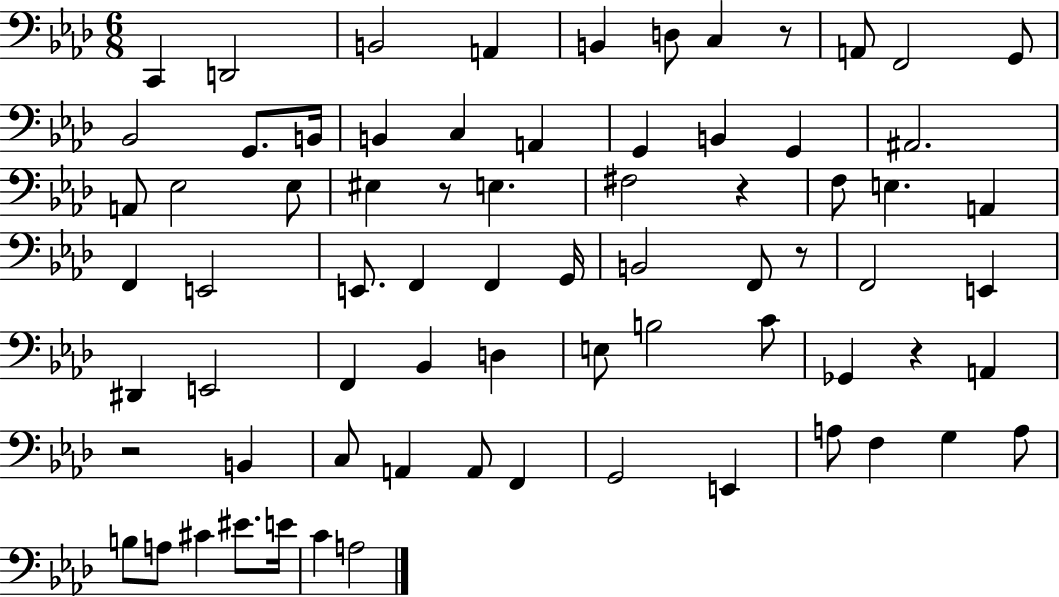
{
  \clef bass
  \numericTimeSignature
  \time 6/8
  \key aes \major
  c,4 d,2 | b,2 a,4 | b,4 d8 c4 r8 | a,8 f,2 g,8 | \break bes,2 g,8. b,16 | b,4 c4 a,4 | g,4 b,4 g,4 | ais,2. | \break a,8 ees2 ees8 | eis4 r8 e4. | fis2 r4 | f8 e4. a,4 | \break f,4 e,2 | e,8. f,4 f,4 g,16 | b,2 f,8 r8 | f,2 e,4 | \break dis,4 e,2 | f,4 bes,4 d4 | e8 b2 c'8 | ges,4 r4 a,4 | \break r2 b,4 | c8 a,4 a,8 f,4 | g,2 e,4 | a8 f4 g4 a8 | \break b8 a8 cis'4 eis'8. e'16 | c'4 a2 | \bar "|."
}